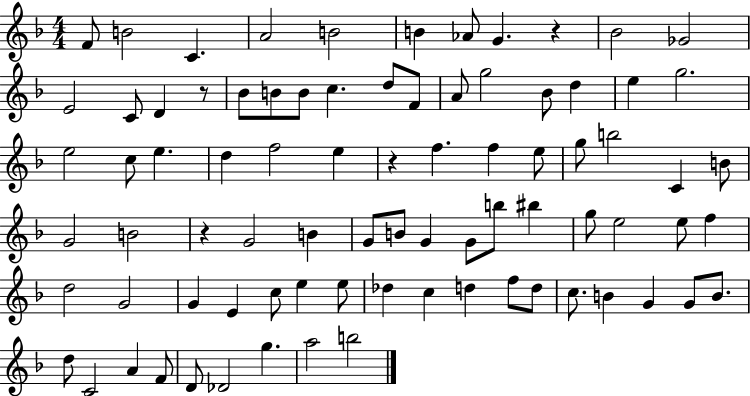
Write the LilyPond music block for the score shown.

{
  \clef treble
  \numericTimeSignature
  \time 4/4
  \key f \major
  f'8 b'2 c'4. | a'2 b'2 | b'4 aes'8 g'4. r4 | bes'2 ges'2 | \break e'2 c'8 d'4 r8 | bes'8 b'8 b'8 c''4. d''8 f'8 | a'8 g''2 bes'8 d''4 | e''4 g''2. | \break e''2 c''8 e''4. | d''4 f''2 e''4 | r4 f''4. f''4 e''8 | g''8 b''2 c'4 b'8 | \break g'2 b'2 | r4 g'2 b'4 | g'8 b'8 g'4 g'8 b''8 bis''4 | g''8 e''2 e''8 f''4 | \break d''2 g'2 | g'4 e'4 c''8 e''4 e''8 | des''4 c''4 d''4 f''8 d''8 | c''8. b'4 g'4 g'8 b'8. | \break d''8 c'2 a'4 f'8 | d'8 des'2 g''4. | a''2 b''2 | \bar "|."
}